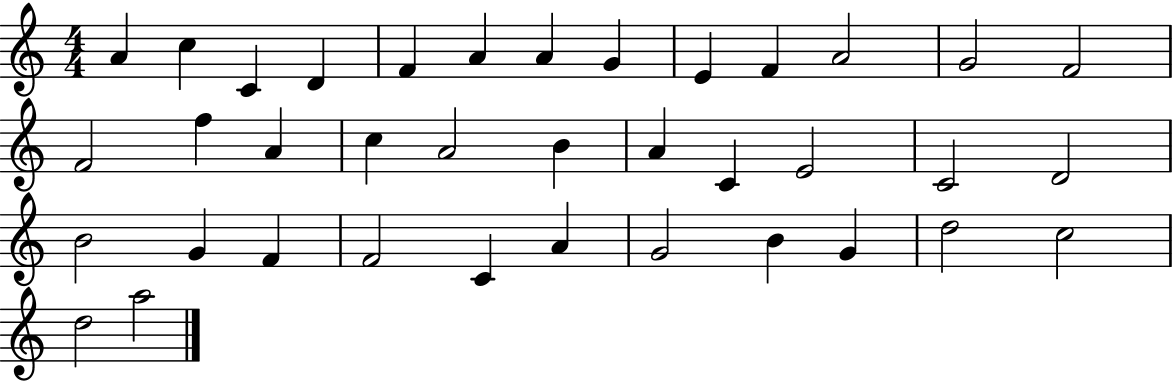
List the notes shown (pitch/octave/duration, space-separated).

A4/q C5/q C4/q D4/q F4/q A4/q A4/q G4/q E4/q F4/q A4/h G4/h F4/h F4/h F5/q A4/q C5/q A4/h B4/q A4/q C4/q E4/h C4/h D4/h B4/h G4/q F4/q F4/h C4/q A4/q G4/h B4/q G4/q D5/h C5/h D5/h A5/h